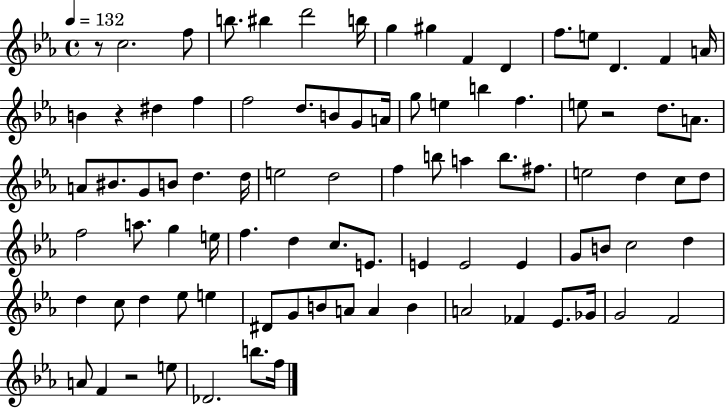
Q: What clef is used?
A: treble